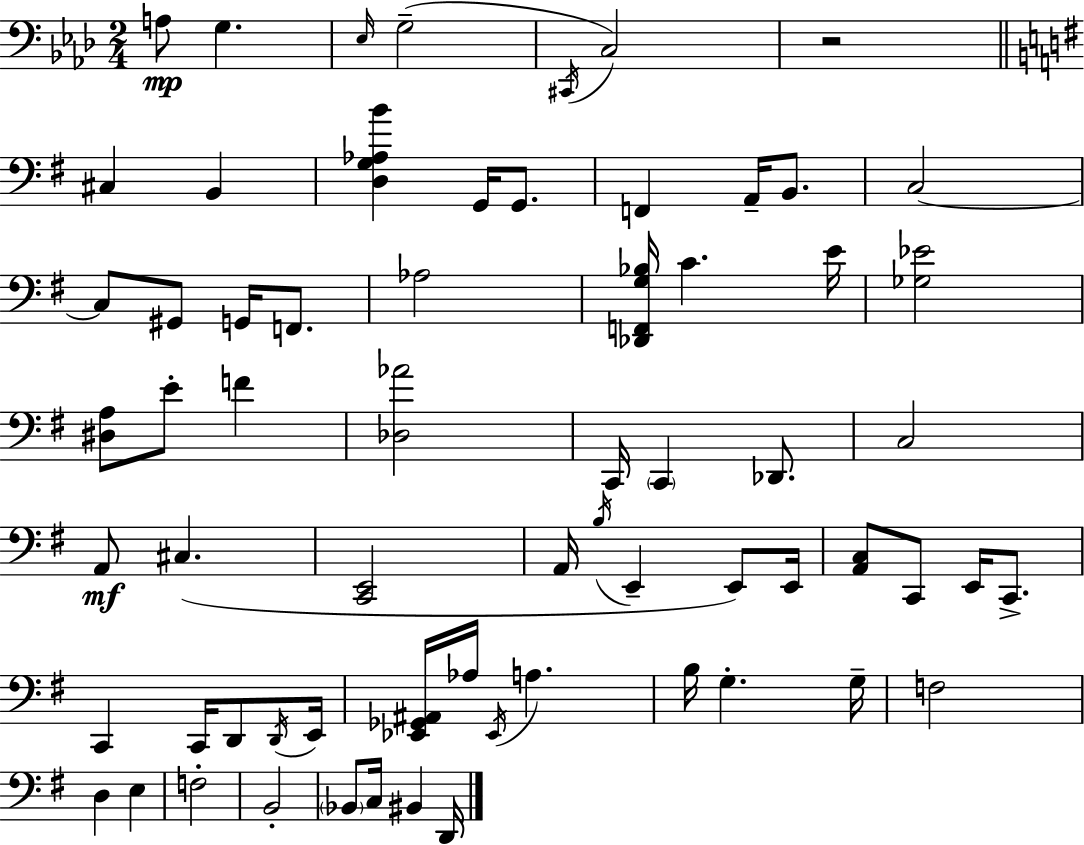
X:1
T:
M:2/4
L:1/8
K:Fm clef=bass
!mp!=A, G,3 | {E,/2} (!tenuto!G,4 | {/^C,,/2} =C,4) | z4 ||
K:Em clef=bass
^C,2 B,,2 | [D,G,_A,B]2 G,,/2 G,,3/2 | =F,,2 !tenuto!A,,/2 B,,3/2 | C,4- |
C, ^G,, =G,,/2 =F,,3/2 | _A,4 | [_D,,=F,,G,_B,]/2 C3 E/2 | [_G,_E]4 |
[^D,A,] .E =F2 | [_D,_A]4 | C,,/2 C,,2 _D,,3/2 | C,4 |
!mf!A,, (^C,3 | [C,,E,,]4 | A,,/2 {/B,/2} !tenuto!E,,2 E,,) E,,/2 | [A,,C,] C,, E,,/2 !accent!C,,3/2 |
C,,2 C,,/2 D,, {/D,,/2} E,,/2 | [_E,,_G,,^A,,]/2 _A,/2 {/_E,,/2} =A,3 | B,/2 .G,3 !tenuto!G,/2 | =F,4 |
D,2 E,2 | .=F,4 | .B,,4 | _B,, C,/2 ^B,,2 D,,/2 |]